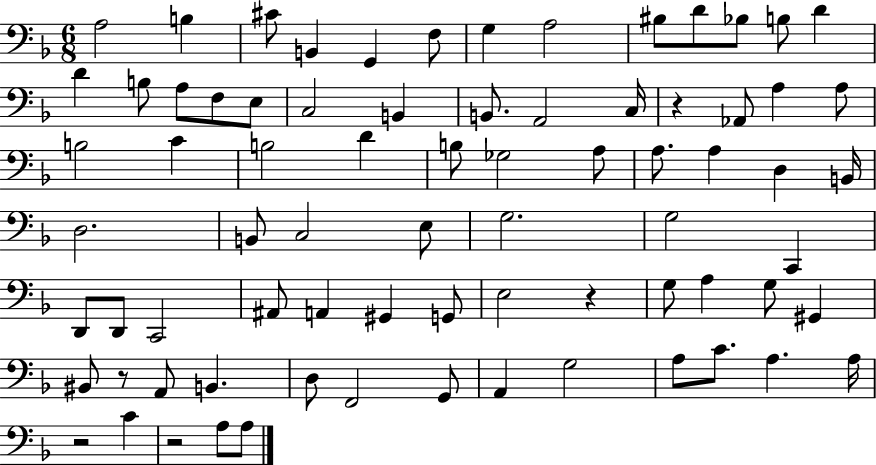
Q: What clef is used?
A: bass